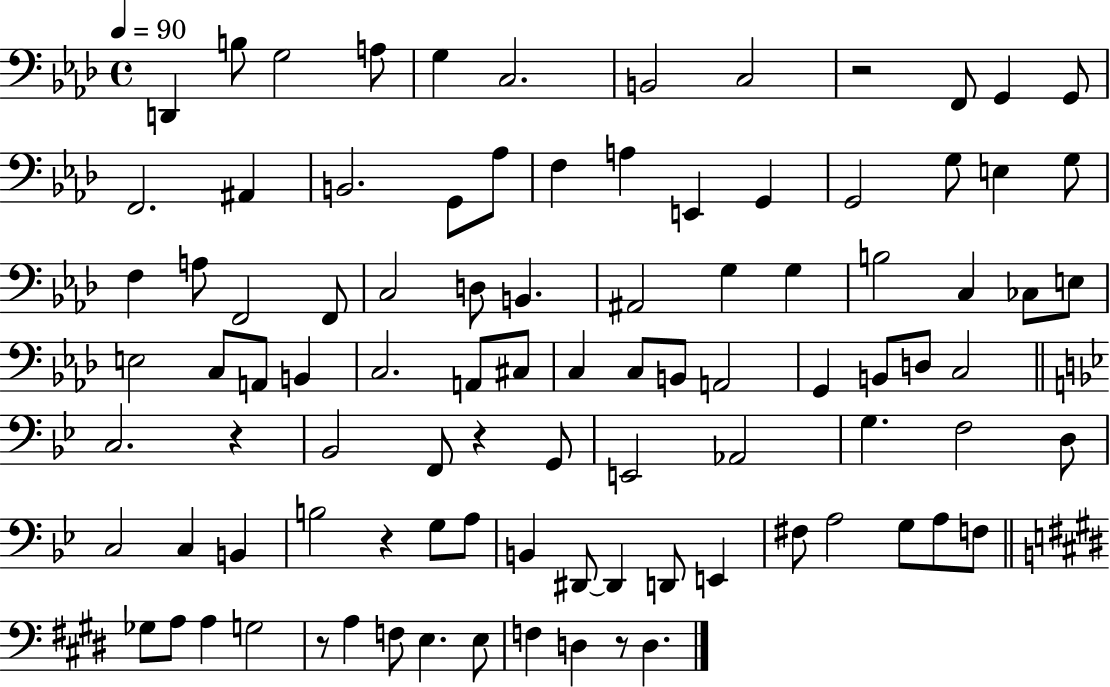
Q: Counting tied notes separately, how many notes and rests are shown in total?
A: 95